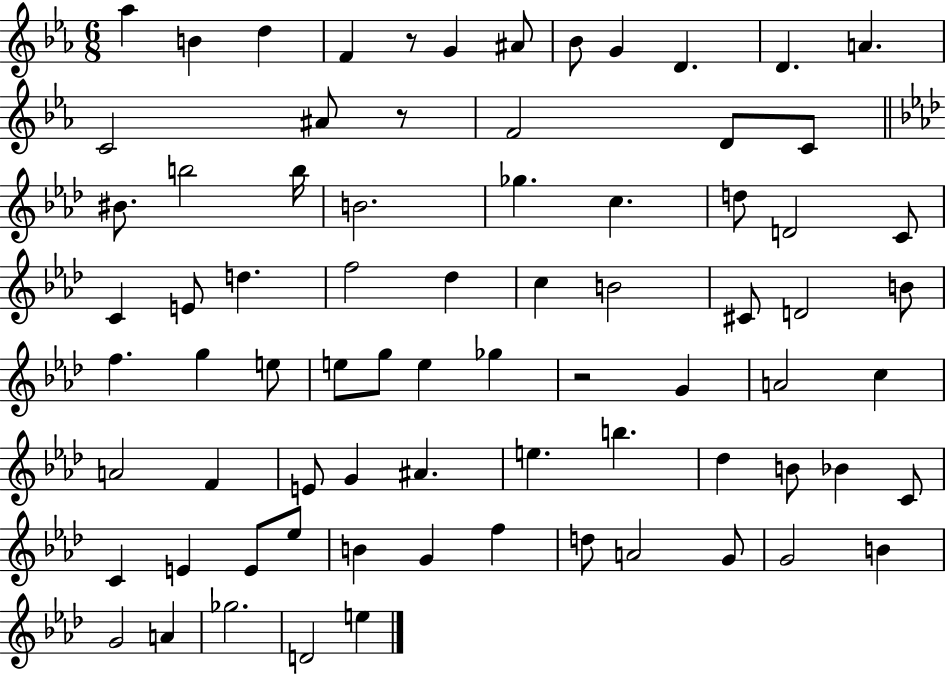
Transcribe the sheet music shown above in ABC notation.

X:1
T:
M:6/8
L:1/8
K:Eb
a2 =B2 d2 | F2 z G2 ^A | B G2 D3 | D3 =A3 |
C4 ^A z | F4 D C ||
K:Ab
^B3/2 =b4 =b/2 | =B6 | _g3 c3 | =d =D4 C |
C2 =E =d3 | f4 d2 | c2 =B4 | ^C =D4 =B |
f3 g2 =e | =e g =e2 _g2 | z4 G2 | =A4 c2 |
=A4 F2 | =E G2 ^A3 | =e3 =b3 | d2 =B _B2 C |
C2 =E2 =E _e | =B2 G2 f2 | =d =A4 G | G4 =B2 |
G4 =A2 | _g6 | =D4 =e2 |]